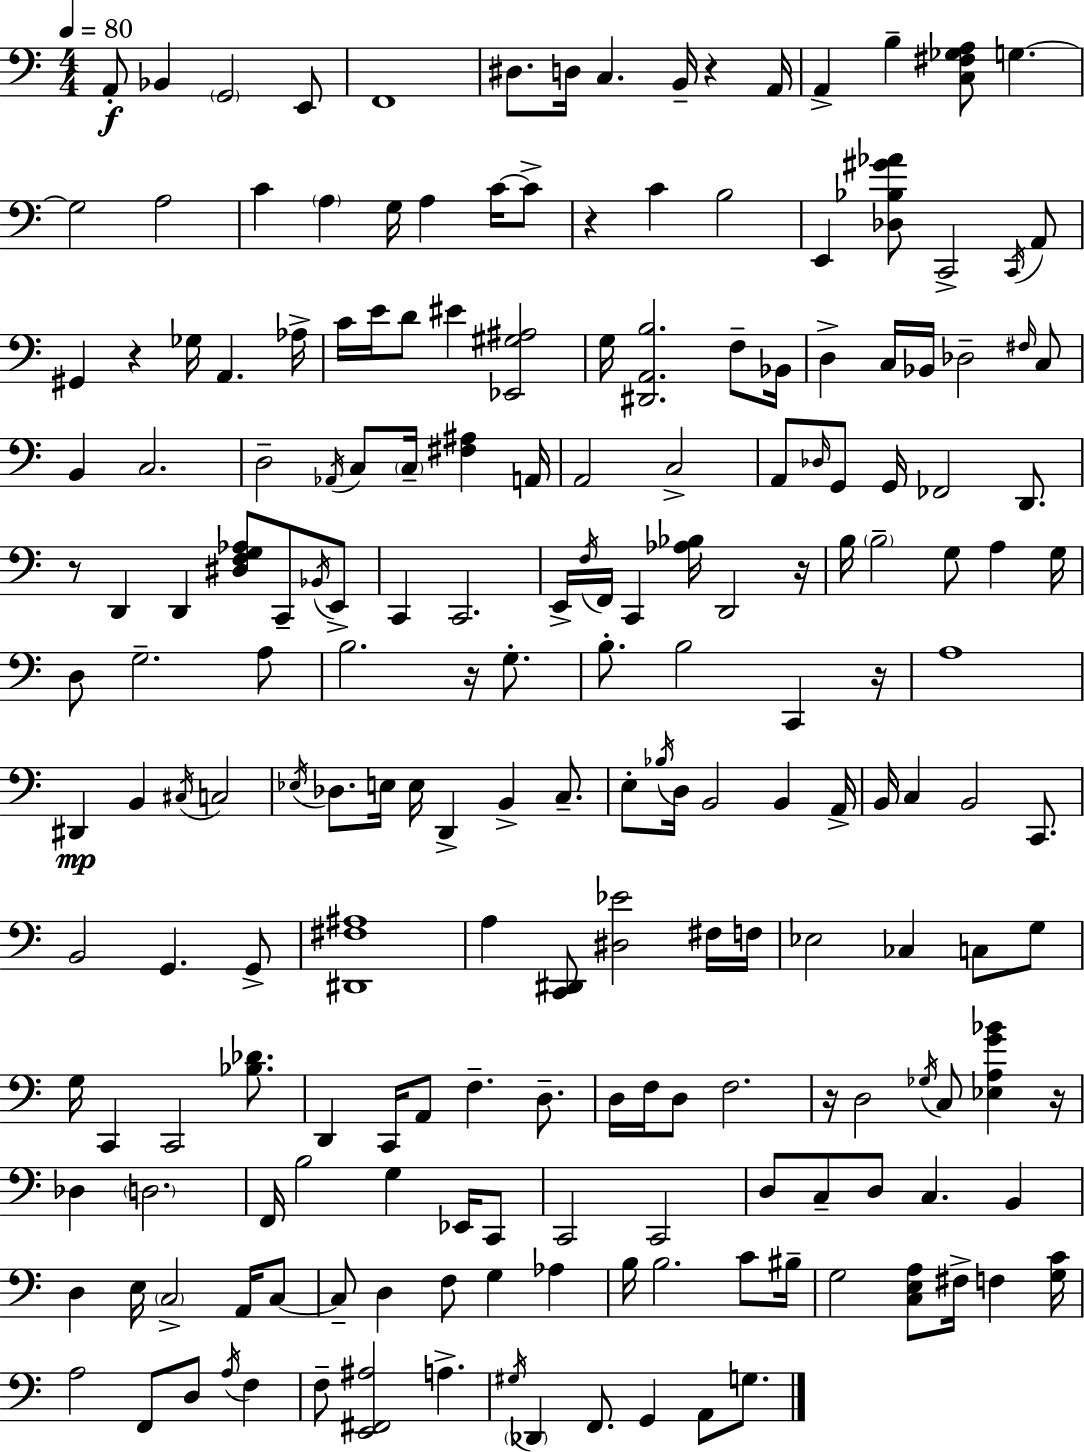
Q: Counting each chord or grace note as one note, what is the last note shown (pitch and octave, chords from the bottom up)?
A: G3